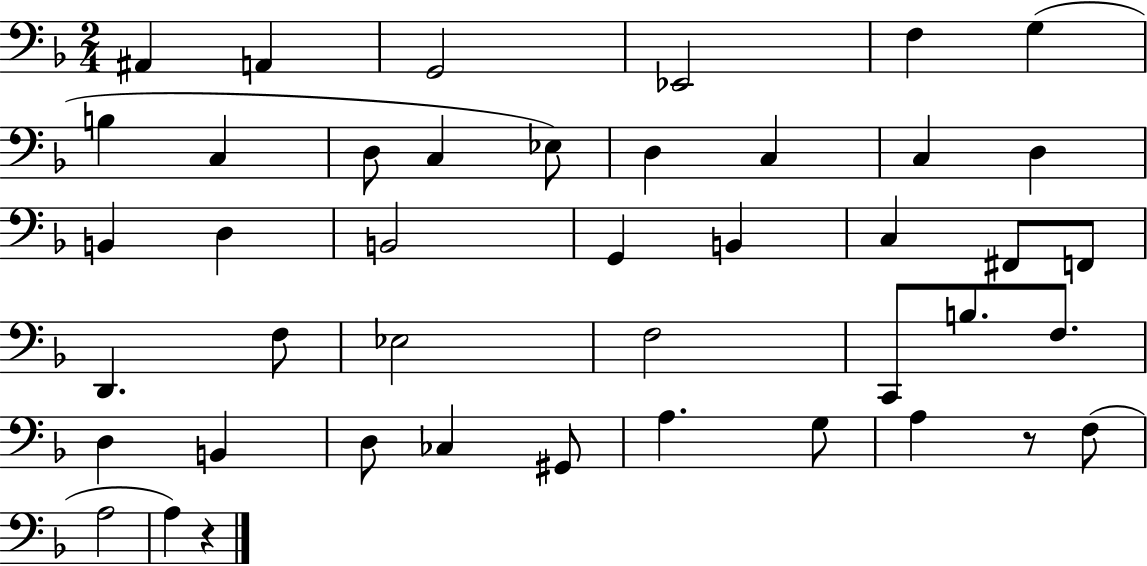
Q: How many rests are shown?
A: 2